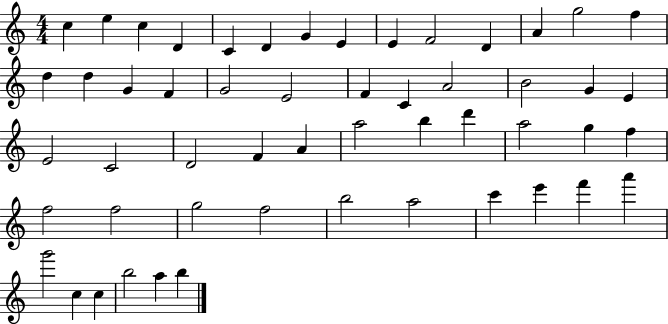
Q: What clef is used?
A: treble